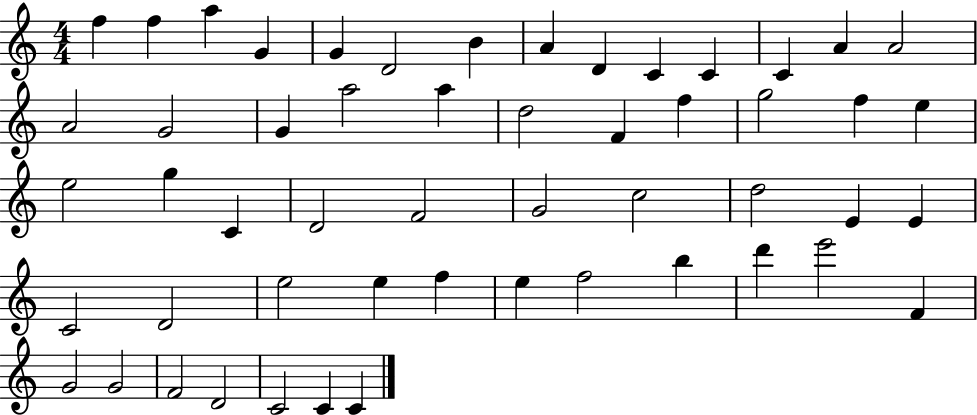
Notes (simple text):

F5/q F5/q A5/q G4/q G4/q D4/h B4/q A4/q D4/q C4/q C4/q C4/q A4/q A4/h A4/h G4/h G4/q A5/h A5/q D5/h F4/q F5/q G5/h F5/q E5/q E5/h G5/q C4/q D4/h F4/h G4/h C5/h D5/h E4/q E4/q C4/h D4/h E5/h E5/q F5/q E5/q F5/h B5/q D6/q E6/h F4/q G4/h G4/h F4/h D4/h C4/h C4/q C4/q